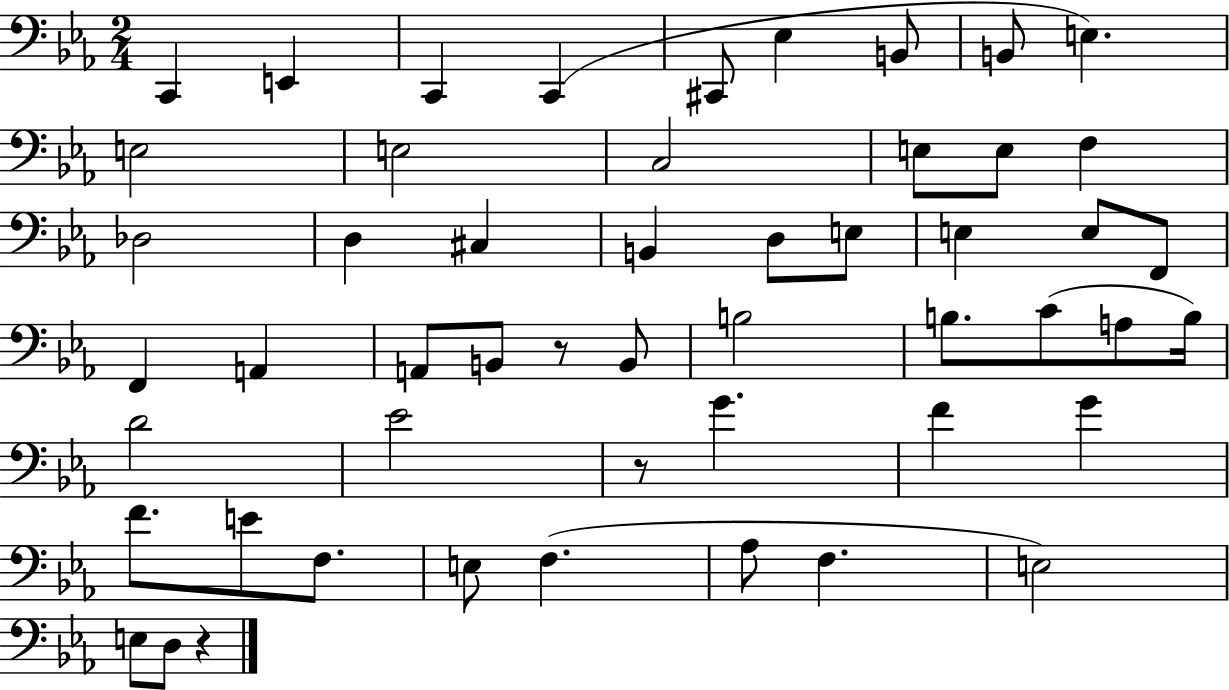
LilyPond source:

{
  \clef bass
  \numericTimeSignature
  \time 2/4
  \key ees \major
  c,4 e,4 | c,4 c,4( | cis,8 ees4 b,8 | b,8 e4.) | \break e2 | e2 | c2 | e8 e8 f4 | \break des2 | d4 cis4 | b,4 d8 e8 | e4 e8 f,8 | \break f,4 a,4 | a,8 b,8 r8 b,8 | b2 | b8. c'8( a8 b16) | \break d'2 | ees'2 | r8 g'4. | f'4 g'4 | \break f'8. e'8 f8. | e8 f4.( | aes8 f4. | e2) | \break e8 d8 r4 | \bar "|."
}